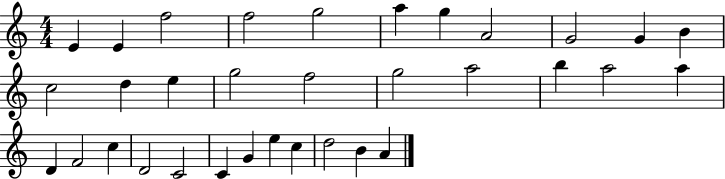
E4/q E4/q F5/h F5/h G5/h A5/q G5/q A4/h G4/h G4/q B4/q C5/h D5/q E5/q G5/h F5/h G5/h A5/h B5/q A5/h A5/q D4/q F4/h C5/q D4/h C4/h C4/q G4/q E5/q C5/q D5/h B4/q A4/q